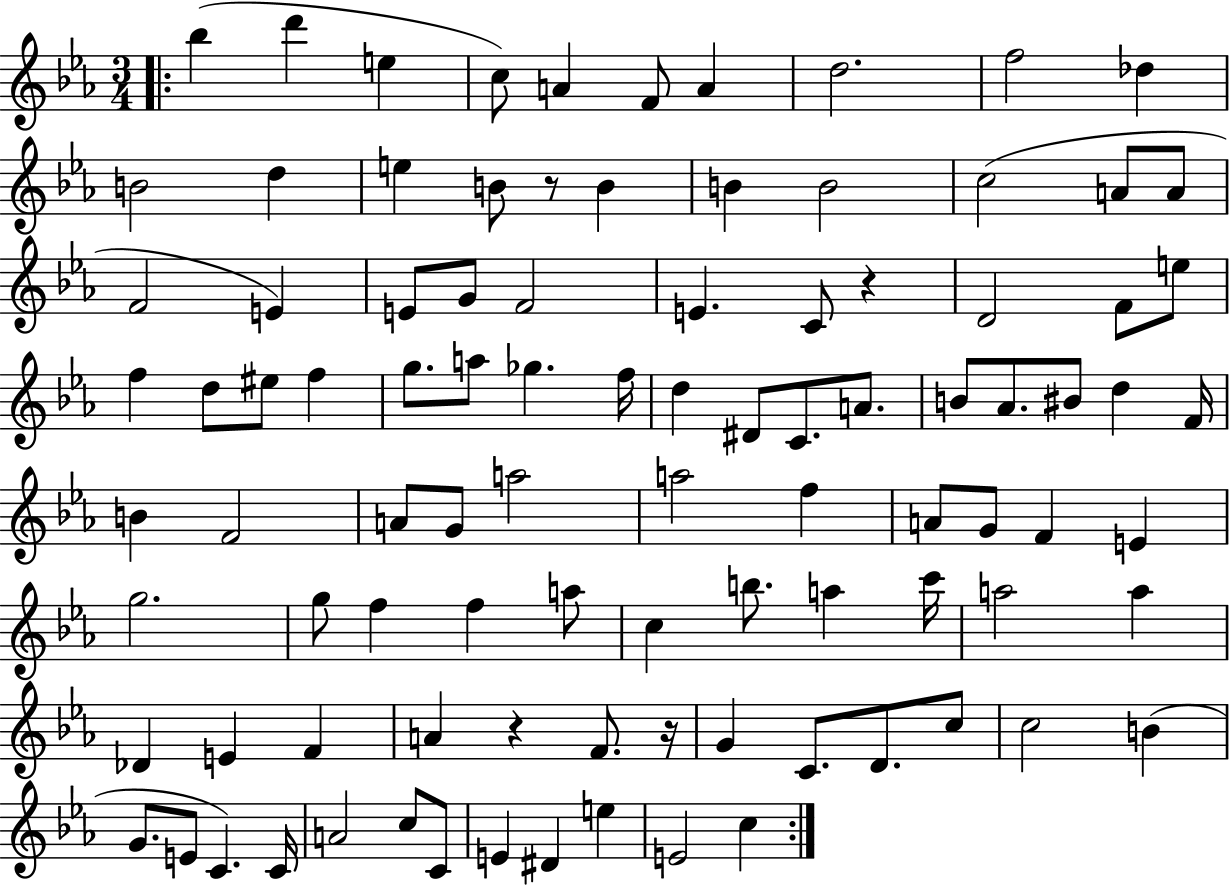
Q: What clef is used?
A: treble